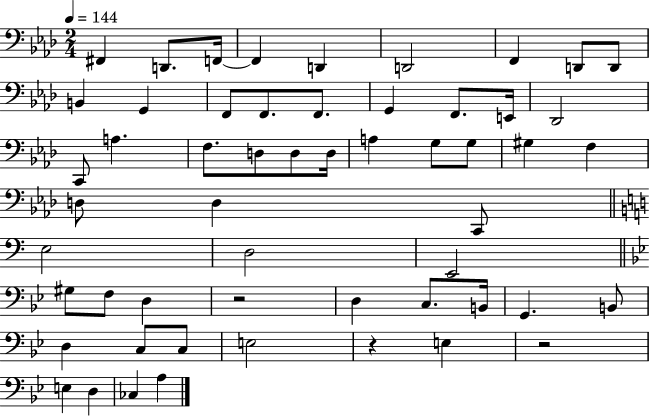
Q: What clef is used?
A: bass